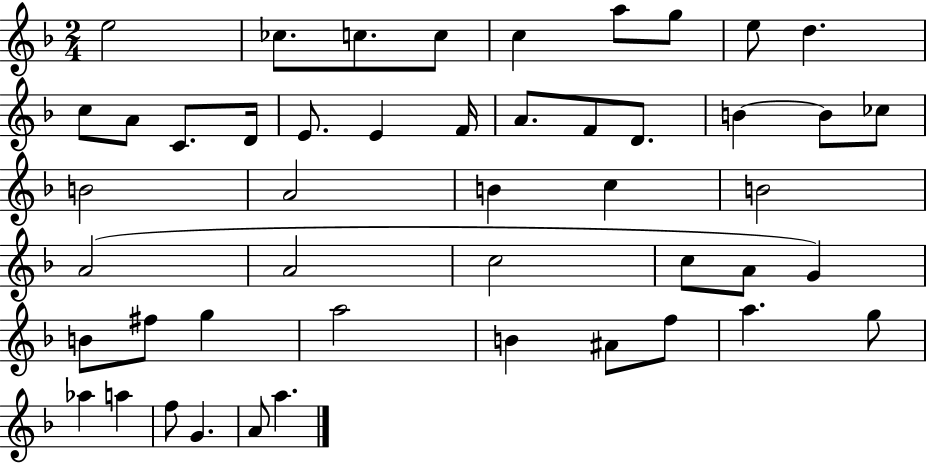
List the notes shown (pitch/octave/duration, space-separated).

E5/h Cb5/e. C5/e. C5/e C5/q A5/e G5/e E5/e D5/q. C5/e A4/e C4/e. D4/s E4/e. E4/q F4/s A4/e. F4/e D4/e. B4/q B4/e Cb5/e B4/h A4/h B4/q C5/q B4/h A4/h A4/h C5/h C5/e A4/e G4/q B4/e F#5/e G5/q A5/h B4/q A#4/e F5/e A5/q. G5/e Ab5/q A5/q F5/e G4/q. A4/e A5/q.